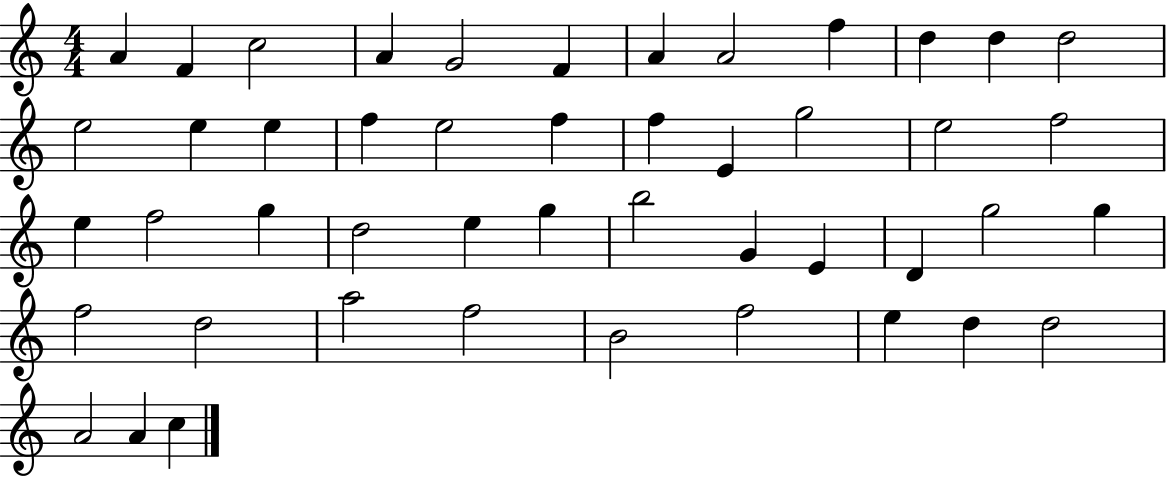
{
  \clef treble
  \numericTimeSignature
  \time 4/4
  \key c \major
  a'4 f'4 c''2 | a'4 g'2 f'4 | a'4 a'2 f''4 | d''4 d''4 d''2 | \break e''2 e''4 e''4 | f''4 e''2 f''4 | f''4 e'4 g''2 | e''2 f''2 | \break e''4 f''2 g''4 | d''2 e''4 g''4 | b''2 g'4 e'4 | d'4 g''2 g''4 | \break f''2 d''2 | a''2 f''2 | b'2 f''2 | e''4 d''4 d''2 | \break a'2 a'4 c''4 | \bar "|."
}